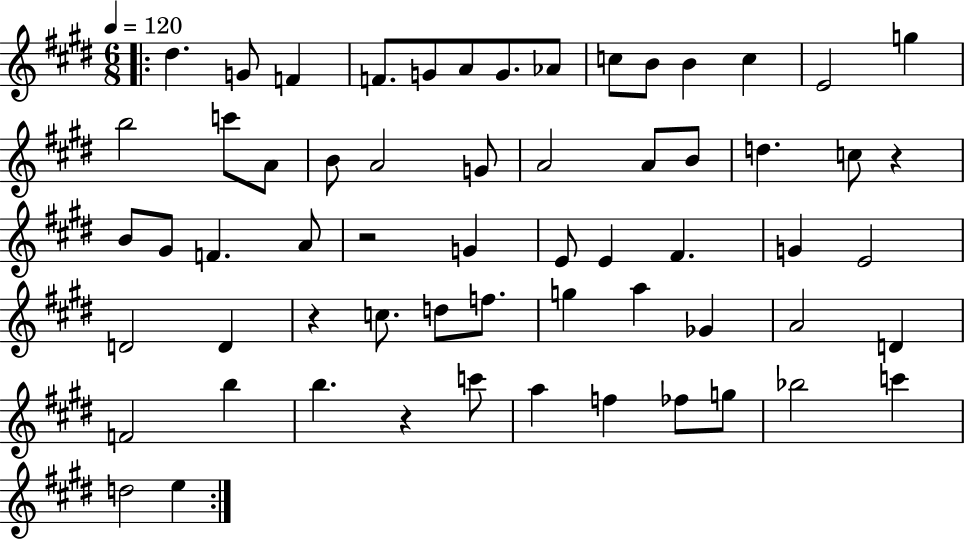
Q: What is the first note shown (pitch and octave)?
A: D#5